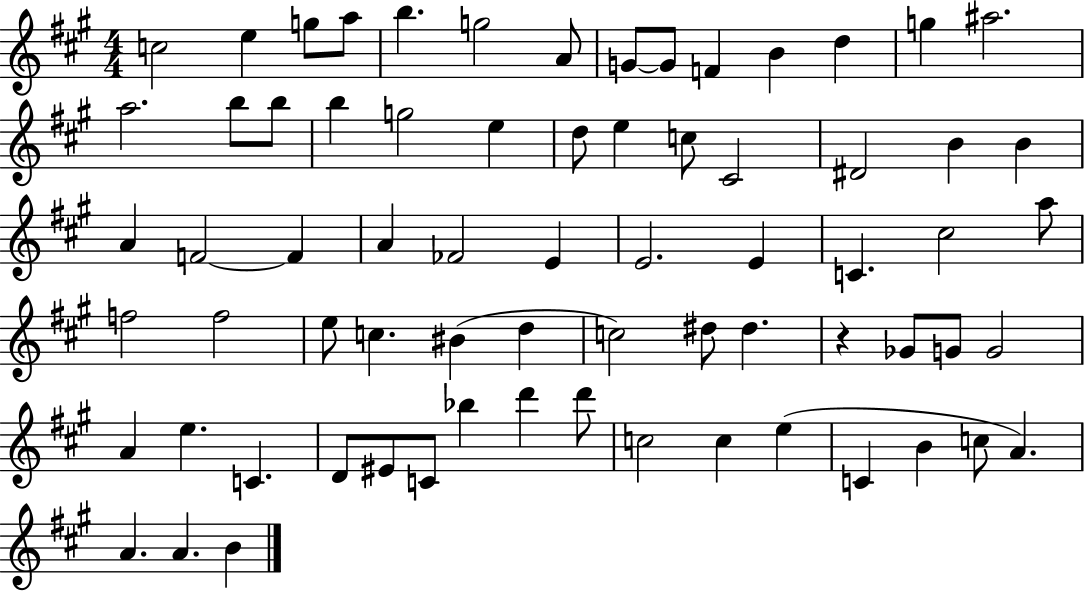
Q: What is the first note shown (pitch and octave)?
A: C5